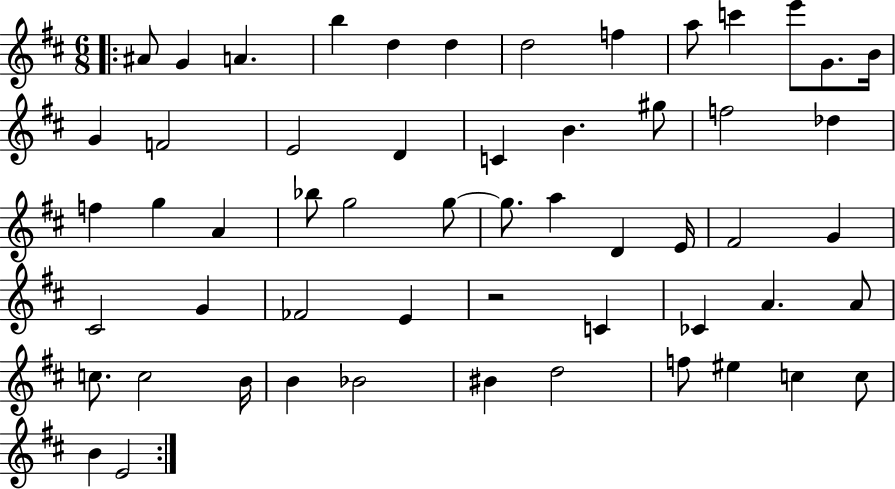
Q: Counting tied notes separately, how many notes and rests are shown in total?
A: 56